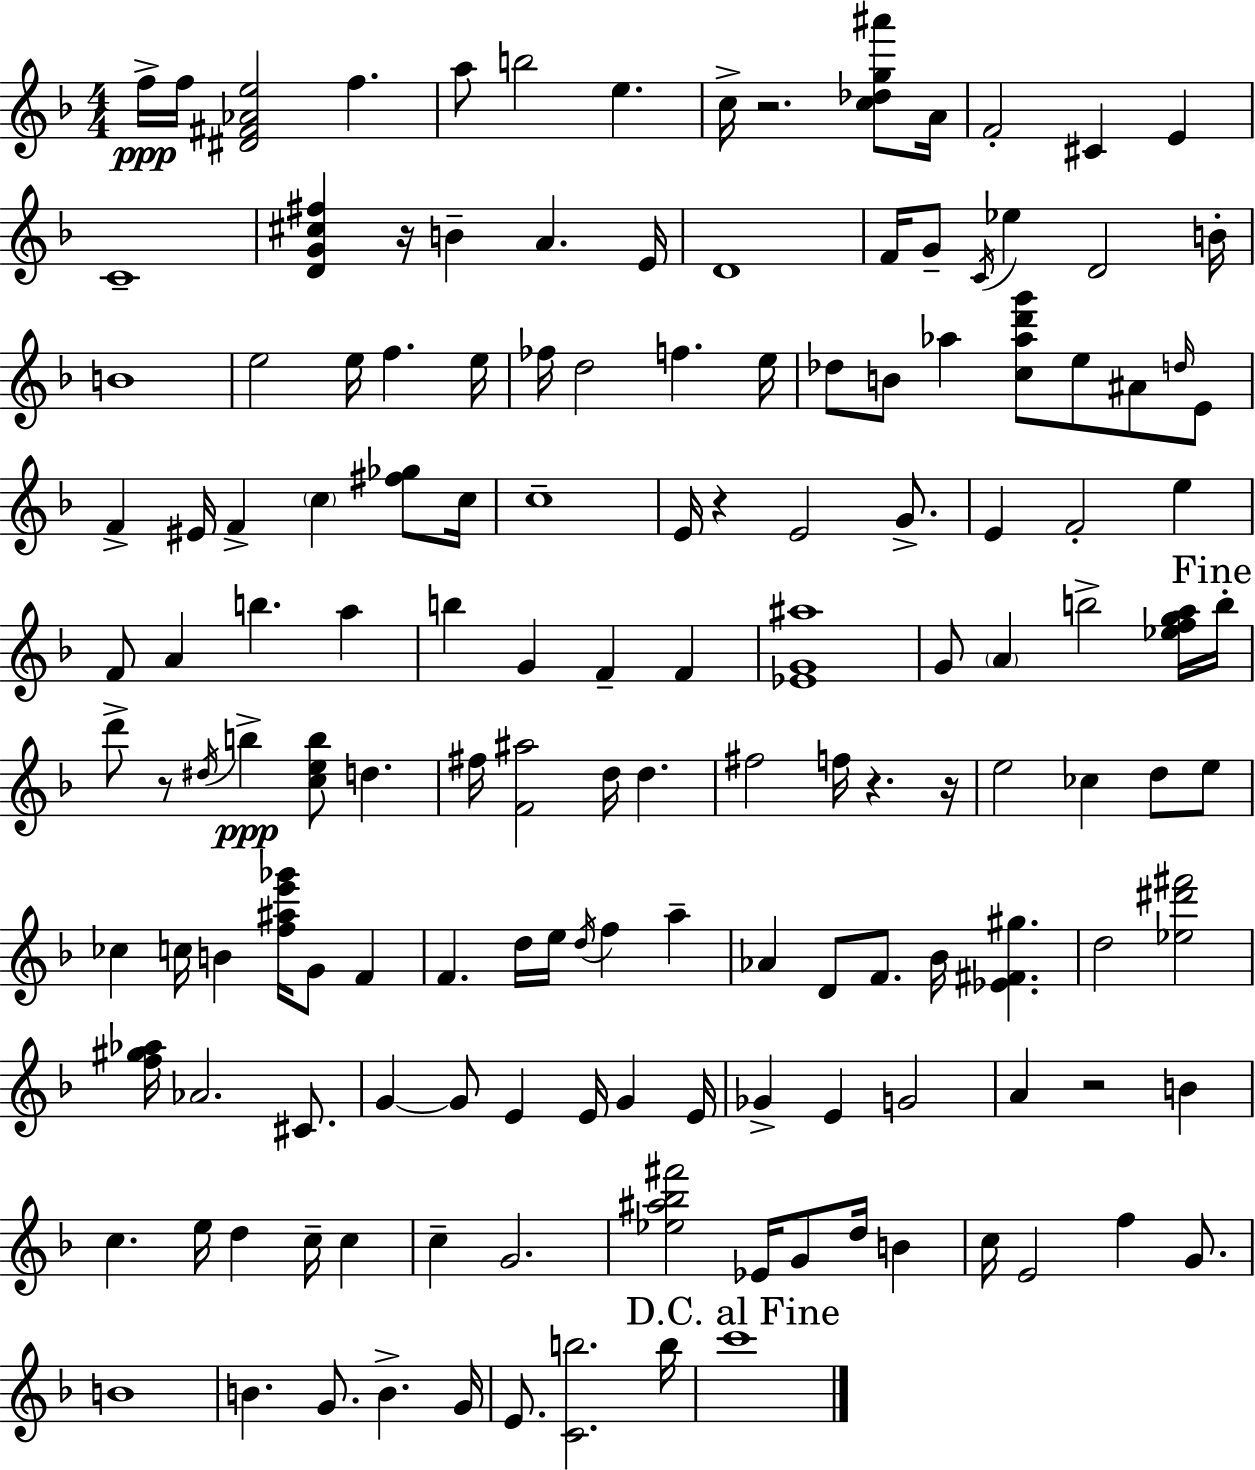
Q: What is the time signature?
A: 4/4